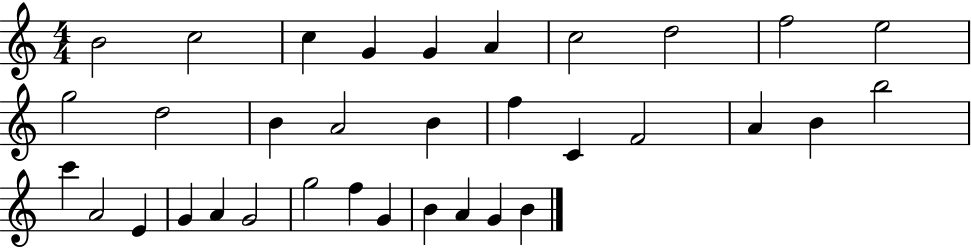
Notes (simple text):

B4/h C5/h C5/q G4/q G4/q A4/q C5/h D5/h F5/h E5/h G5/h D5/h B4/q A4/h B4/q F5/q C4/q F4/h A4/q B4/q B5/h C6/q A4/h E4/q G4/q A4/q G4/h G5/h F5/q G4/q B4/q A4/q G4/q B4/q